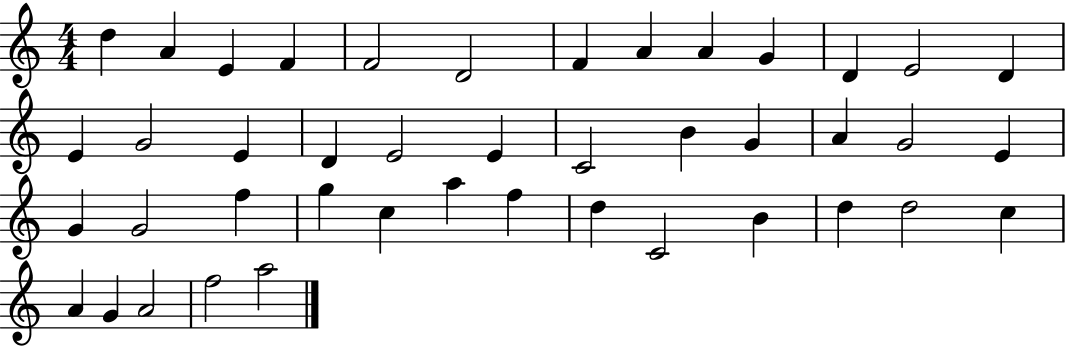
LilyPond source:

{
  \clef treble
  \numericTimeSignature
  \time 4/4
  \key c \major
  d''4 a'4 e'4 f'4 | f'2 d'2 | f'4 a'4 a'4 g'4 | d'4 e'2 d'4 | \break e'4 g'2 e'4 | d'4 e'2 e'4 | c'2 b'4 g'4 | a'4 g'2 e'4 | \break g'4 g'2 f''4 | g''4 c''4 a''4 f''4 | d''4 c'2 b'4 | d''4 d''2 c''4 | \break a'4 g'4 a'2 | f''2 a''2 | \bar "|."
}